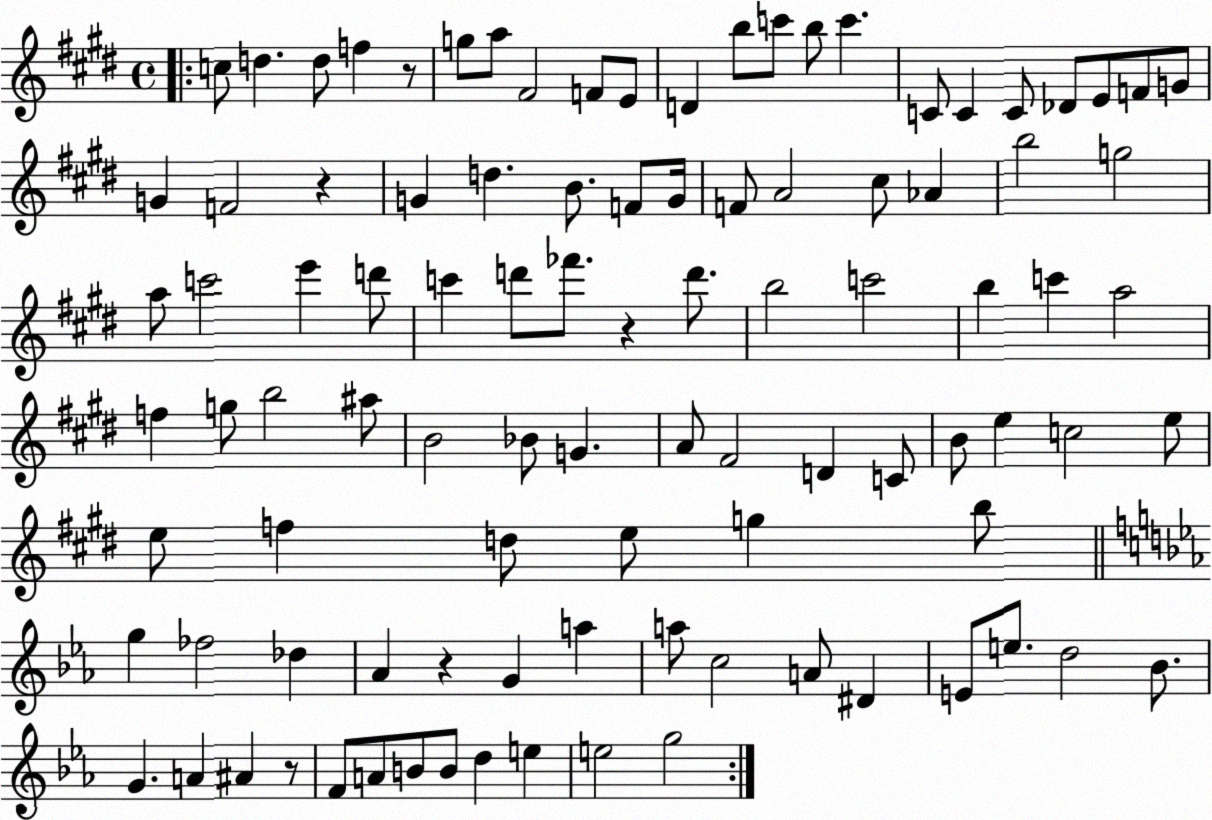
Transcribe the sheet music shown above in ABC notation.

X:1
T:
M:C
L:1/8
K:E
|: =c =d3 =d =f2 z | =g a F4 =F E | =D2 b =c' b =c'3 | =C =C2 =C _D E =F =G |
=G2 =F4 z2 | =G2 =d3 B3/2 =F =G/2 | =F A4 c _A2 | b4 =g4 |
a =c'4 e'2 =d' | =c'2 =d' _f'3/2 z2 =d'3/2 | b4 =c'4 | b2 =c'2 a4 |
=f2 =g b4 ^a | B4 _B =G3 | A F4 =D2 =C | B e2 =c4 e |
e =f2 =d e =g2 b ||
K:Eb
g2 _f4 _d2 | A2 z2 G2 =a2 | =a c4 =A ^D2 | =E =e3/2 d4 B3/2 |
G3 =A2 ^A2 z | F =A =B =B d2 =e2 | =e4 g4 :|